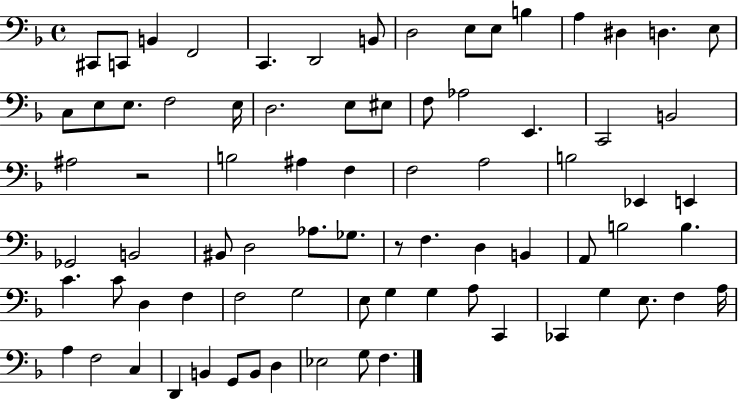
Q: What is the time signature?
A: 4/4